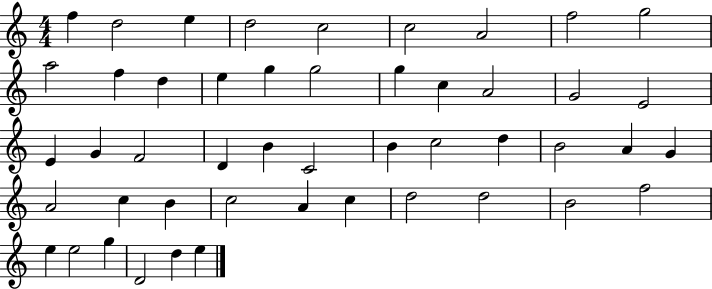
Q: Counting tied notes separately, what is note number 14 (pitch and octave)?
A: G5